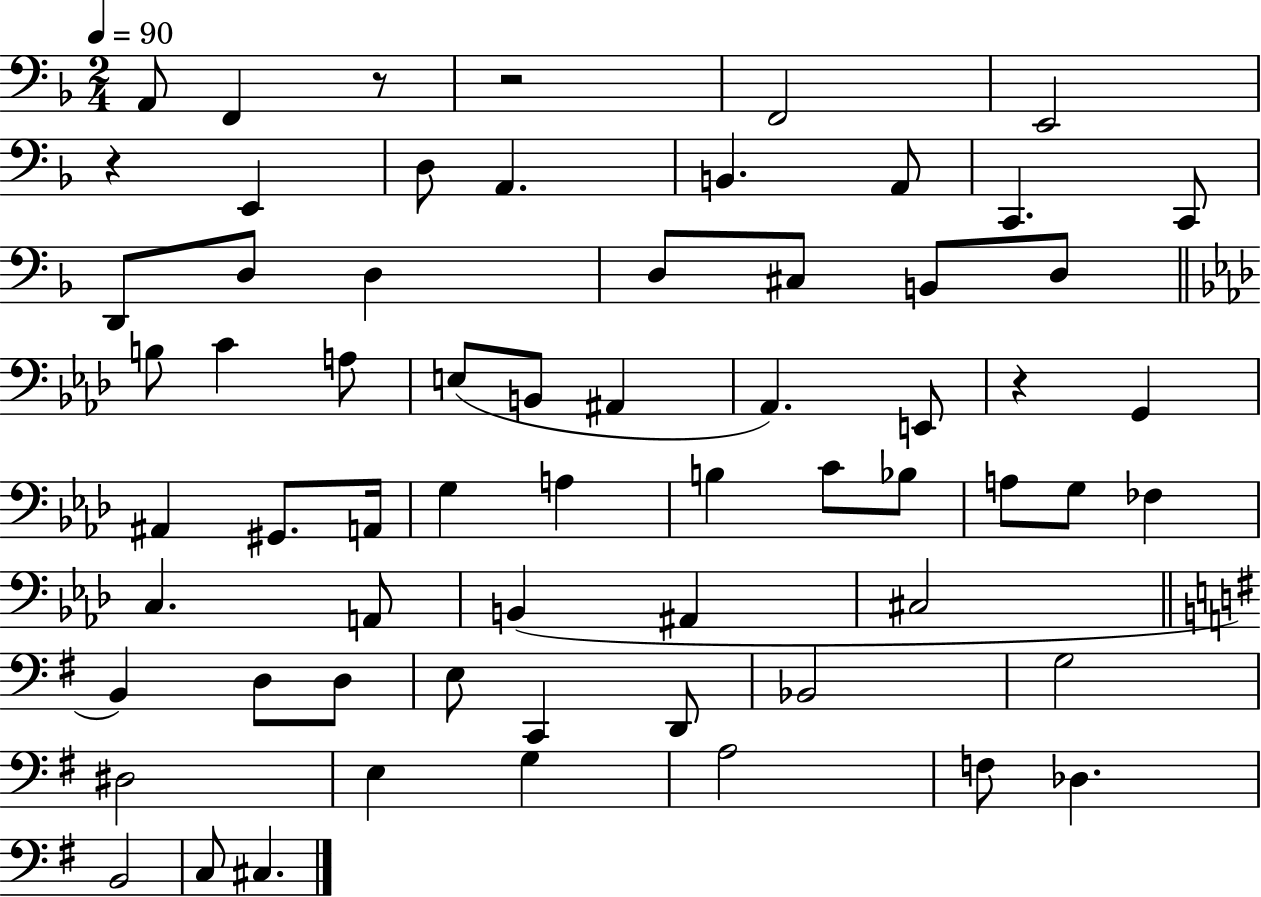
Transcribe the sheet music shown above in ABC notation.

X:1
T:
M:2/4
L:1/8
Q:1/4=90
K:F clef=bass
A,, F,,2 z | z4 | F,,4 | E,,4 |
z2 E,,2 | D, A,,3 | =B,,3 A,, | C,,3 C,, |
D,, D, D,2 | D, ^C, =B,, D, ||
K:Ab clef=bass
=B, C2 =A, | (=E, =B,, ^A,,2 | A,,3) =E,, | z2 G,,2 |
^A,,2 ^G,,3/2 =A,,/2 | G,2 =A,2 | =B,2 C _B, | =A, G, _F,2 |
C,3 =A,, | (=B,,2 ^A,,2 | ^C,4 ||
K:G clef=bass
B,,2) D, D, | E, C,,2 D,, | _B,,4 | G,4 |
^D,4 | E,2 G,2 | A,4 | =F, _D,3 |
B,,4 | C, ^C,3 |]